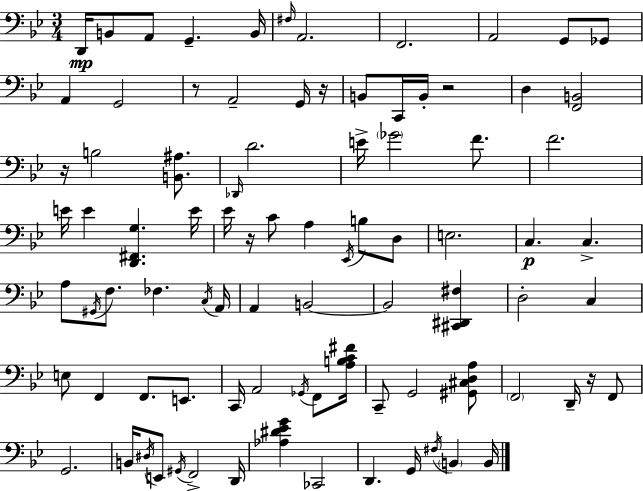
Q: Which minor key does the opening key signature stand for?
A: G minor